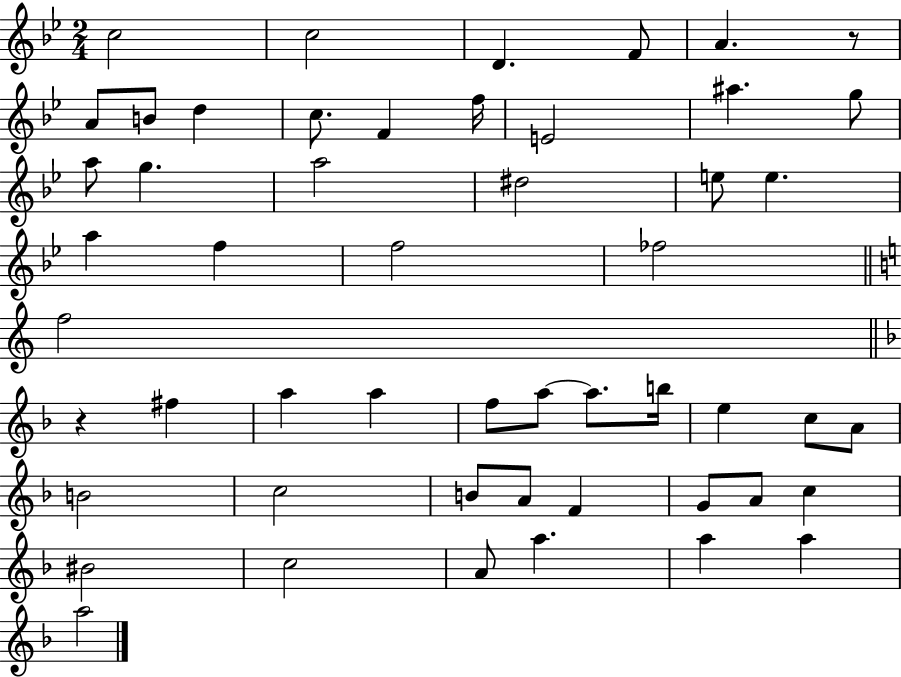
{
  \clef treble
  \numericTimeSignature
  \time 2/4
  \key bes \major
  c''2 | c''2 | d'4. f'8 | a'4. r8 | \break a'8 b'8 d''4 | c''8. f'4 f''16 | e'2 | ais''4. g''8 | \break a''8 g''4. | a''2 | dis''2 | e''8 e''4. | \break a''4 f''4 | f''2 | fes''2 | \bar "||" \break \key c \major f''2 | \bar "||" \break \key d \minor r4 fis''4 | a''4 a''4 | f''8 a''8~ a''8. b''16 | e''4 c''8 a'8 | \break b'2 | c''2 | b'8 a'8 f'4 | g'8 a'8 c''4 | \break bis'2 | c''2 | a'8 a''4. | a''4 a''4 | \break a''2 | \bar "|."
}